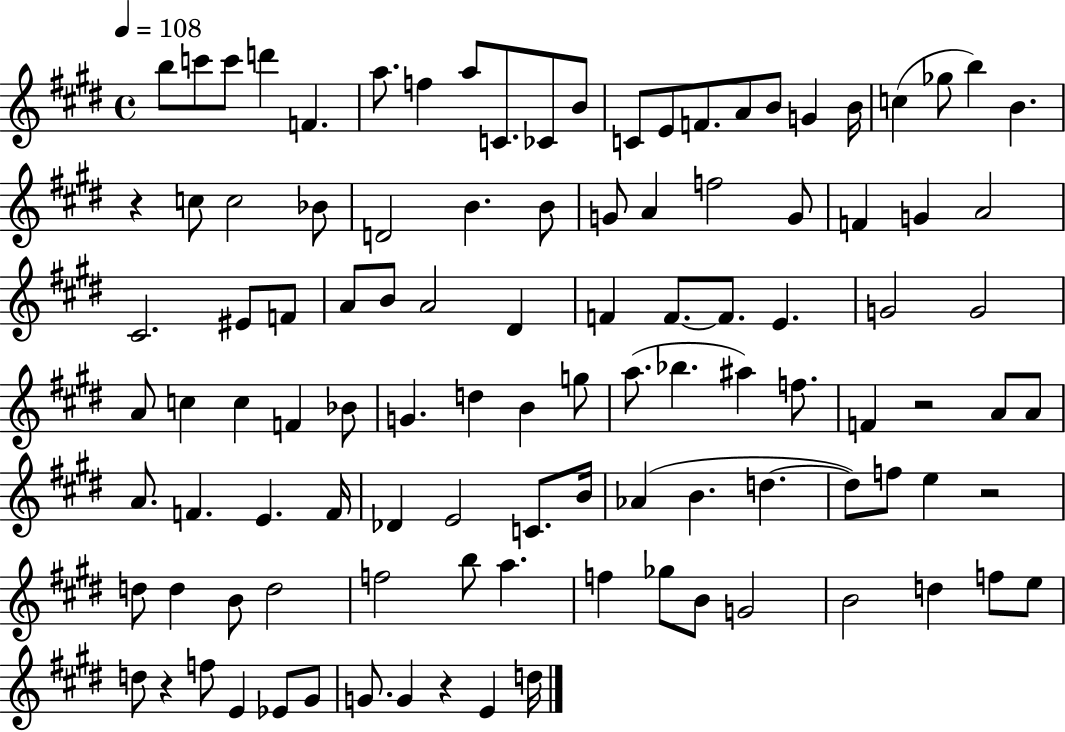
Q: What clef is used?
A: treble